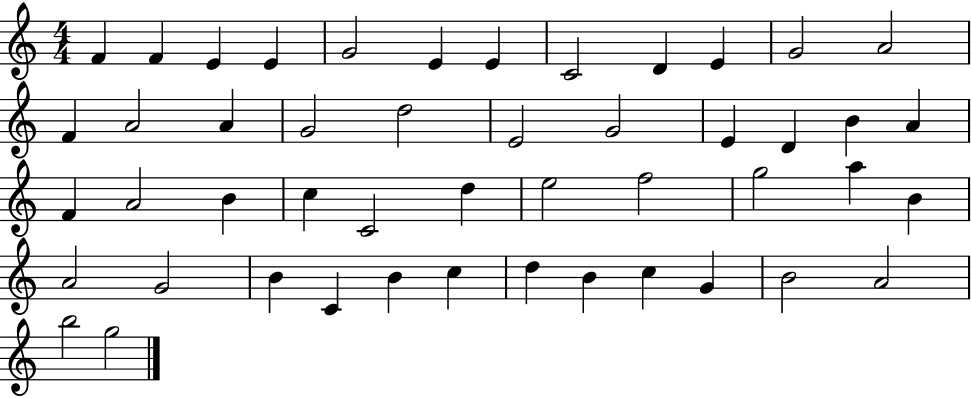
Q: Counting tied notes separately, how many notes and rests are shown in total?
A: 48